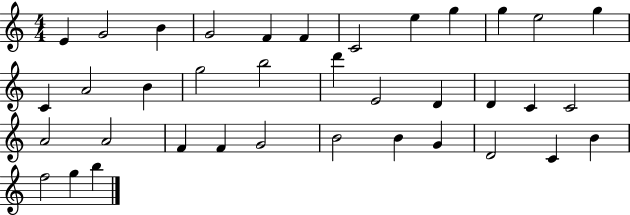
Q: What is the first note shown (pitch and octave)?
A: E4